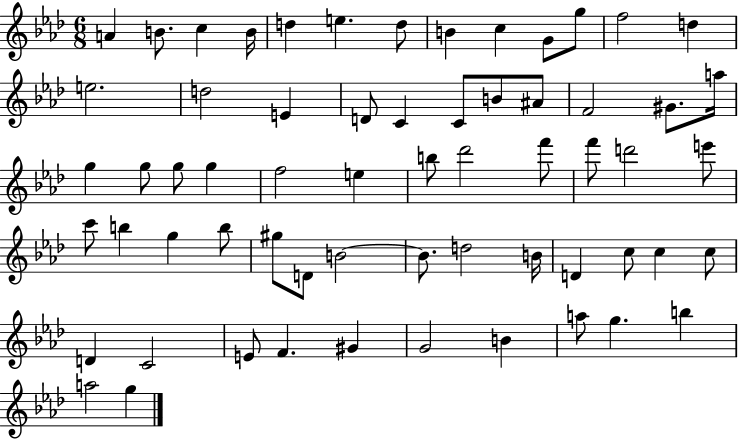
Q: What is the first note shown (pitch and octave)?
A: A4